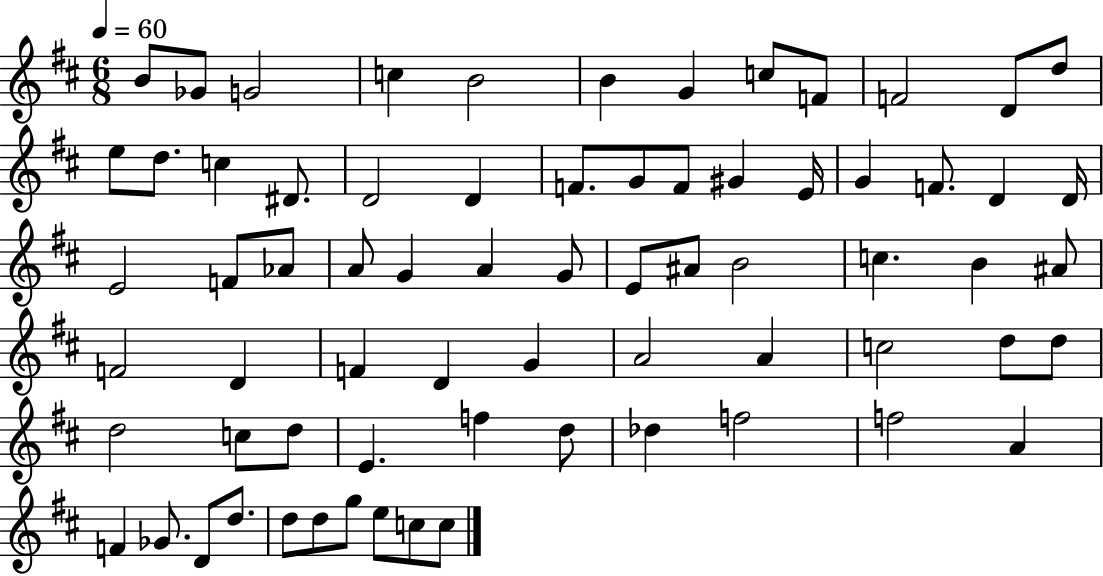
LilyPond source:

{
  \clef treble
  \numericTimeSignature
  \time 6/8
  \key d \major
  \tempo 4 = 60
  b'8 ges'8 g'2 | c''4 b'2 | b'4 g'4 c''8 f'8 | f'2 d'8 d''8 | \break e''8 d''8. c''4 dis'8. | d'2 d'4 | f'8. g'8 f'8 gis'4 e'16 | g'4 f'8. d'4 d'16 | \break e'2 f'8 aes'8 | a'8 g'4 a'4 g'8 | e'8 ais'8 b'2 | c''4. b'4 ais'8 | \break f'2 d'4 | f'4 d'4 g'4 | a'2 a'4 | c''2 d''8 d''8 | \break d''2 c''8 d''8 | e'4. f''4 d''8 | des''4 f''2 | f''2 a'4 | \break f'4 ges'8. d'8 d''8. | d''8 d''8 g''8 e''8 c''8 c''8 | \bar "|."
}